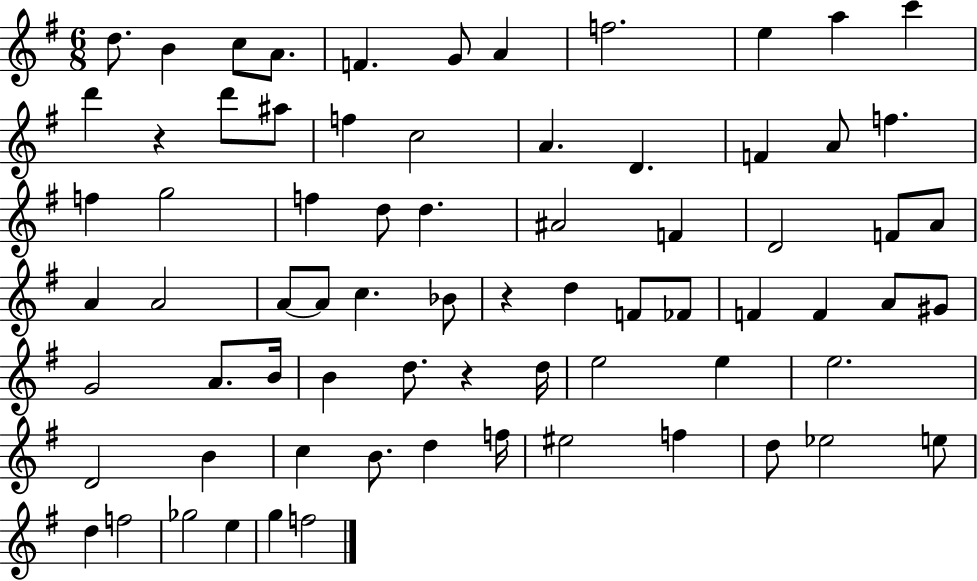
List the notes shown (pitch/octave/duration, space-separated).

D5/e. B4/q C5/e A4/e. F4/q. G4/e A4/q F5/h. E5/q A5/q C6/q D6/q R/q D6/e A#5/e F5/q C5/h A4/q. D4/q. F4/q A4/e F5/q. F5/q G5/h F5/q D5/e D5/q. A#4/h F4/q D4/h F4/e A4/e A4/q A4/h A4/e A4/e C5/q. Bb4/e R/q D5/q F4/e Fb4/e F4/q F4/q A4/e G#4/e G4/h A4/e. B4/s B4/q D5/e. R/q D5/s E5/h E5/q E5/h. D4/h B4/q C5/q B4/e. D5/q F5/s E#5/h F5/q D5/e Eb5/h E5/e D5/q F5/h Gb5/h E5/q G5/q F5/h